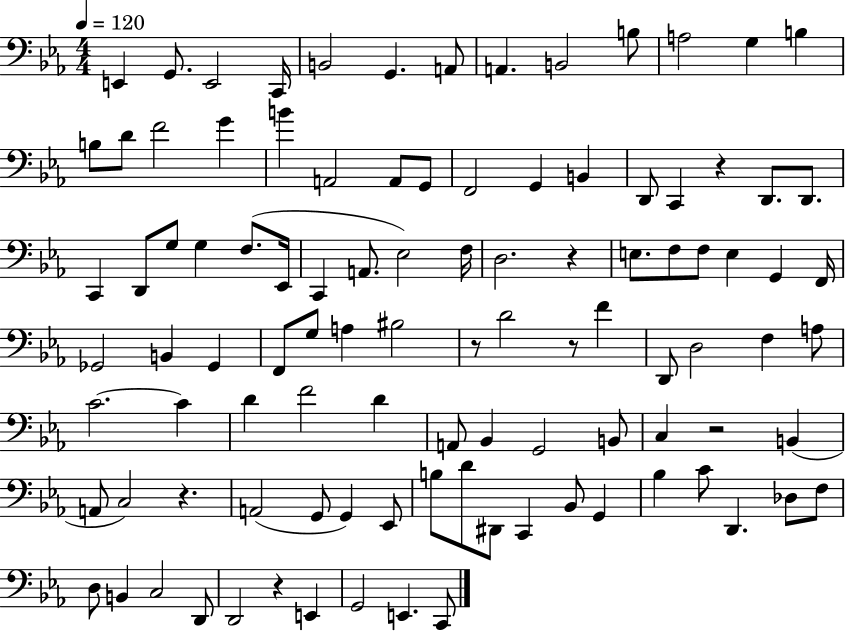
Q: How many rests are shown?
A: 7